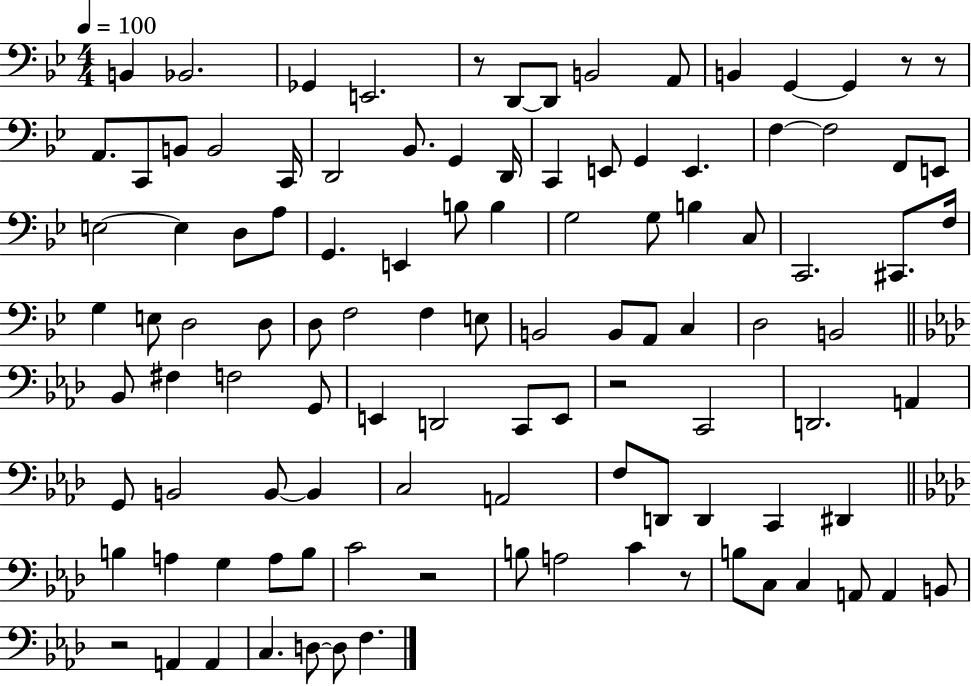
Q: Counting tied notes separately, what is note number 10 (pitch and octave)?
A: G2